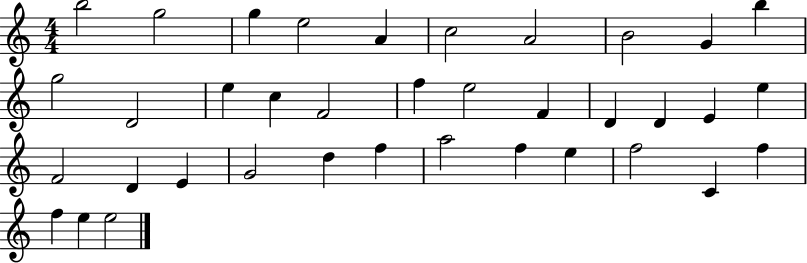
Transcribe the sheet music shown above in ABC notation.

X:1
T:
M:4/4
L:1/8
K:C
b4 g4 | g2 e4 A2 | c4 A4 | B4 G2 b2 |
g4 D4 | e2 c2 F4 | f2 e4 F2 | D2 D2 E2 e2 |
F4 D2 E2 | G4 d2 f2 | a4 f2 e2 | f4 C2 f2 |
f2 e2 e4 |]